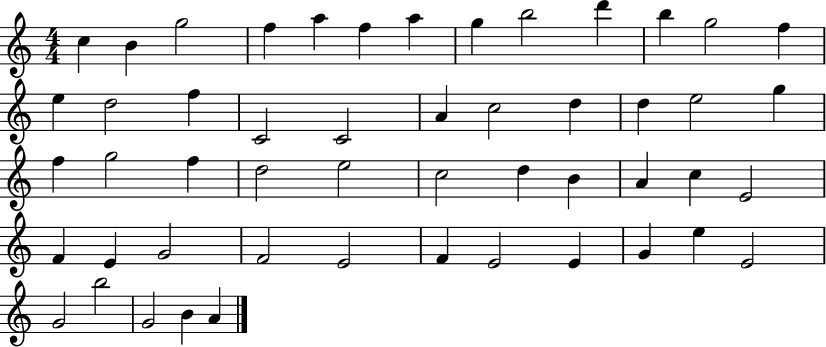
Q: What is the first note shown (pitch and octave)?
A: C5